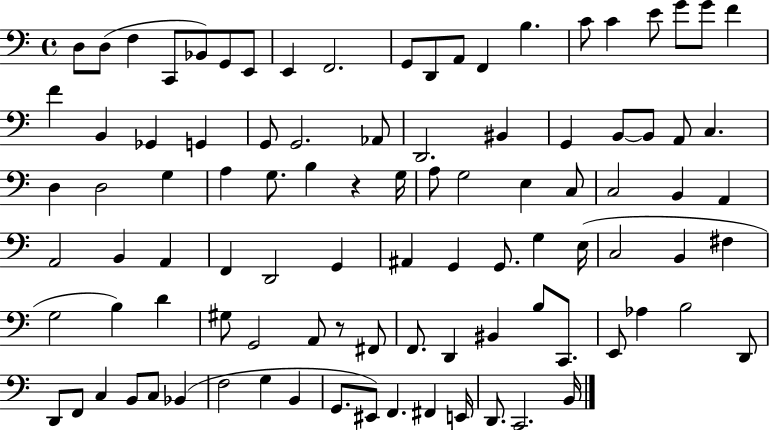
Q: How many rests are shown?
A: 2